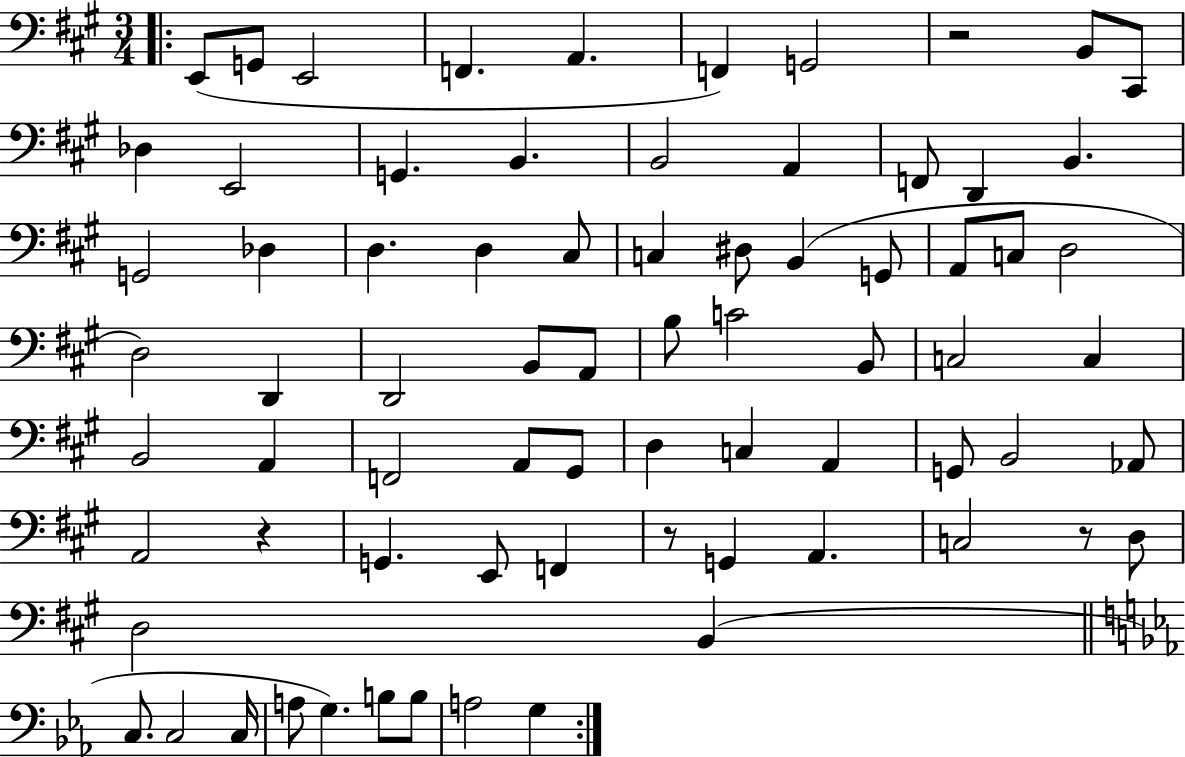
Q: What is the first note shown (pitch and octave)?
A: E2